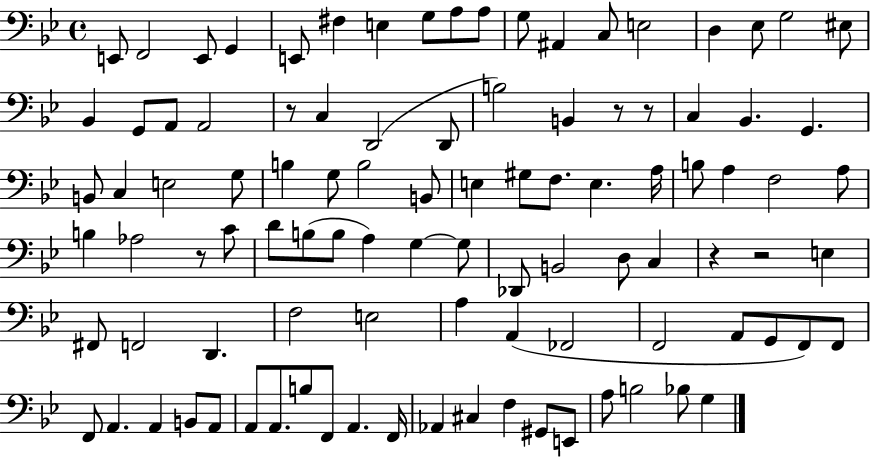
{
  \clef bass
  \time 4/4
  \defaultTimeSignature
  \key bes \major
  e,8 f,2 e,8 g,4 | e,8 fis4 e4 g8 a8 a8 | g8 ais,4 c8 e2 | d4 ees8 g2 eis8 | \break bes,4 g,8 a,8 a,2 | r8 c4 d,2( d,8 | b2) b,4 r8 r8 | c4 bes,4. g,4. | \break b,8 c4 e2 g8 | b4 g8 b2 b,8 | e4 gis8 f8. e4. a16 | b8 a4 f2 a8 | \break b4 aes2 r8 c'8 | d'8 b8( b8 a4) g4~ g8 | des,8 b,2 d8 c4 | r4 r2 e4 | \break fis,8 f,2 d,4. | f2 e2 | a4 a,4( fes,2 | f,2 a,8 g,8 f,8) f,8 | \break f,8 a,4. a,4 b,8 a,8 | a,8 a,8. b8 f,8 a,4. f,16 | aes,4 cis4 f4 gis,8 e,8 | a8 b2 bes8 g4 | \break \bar "|."
}